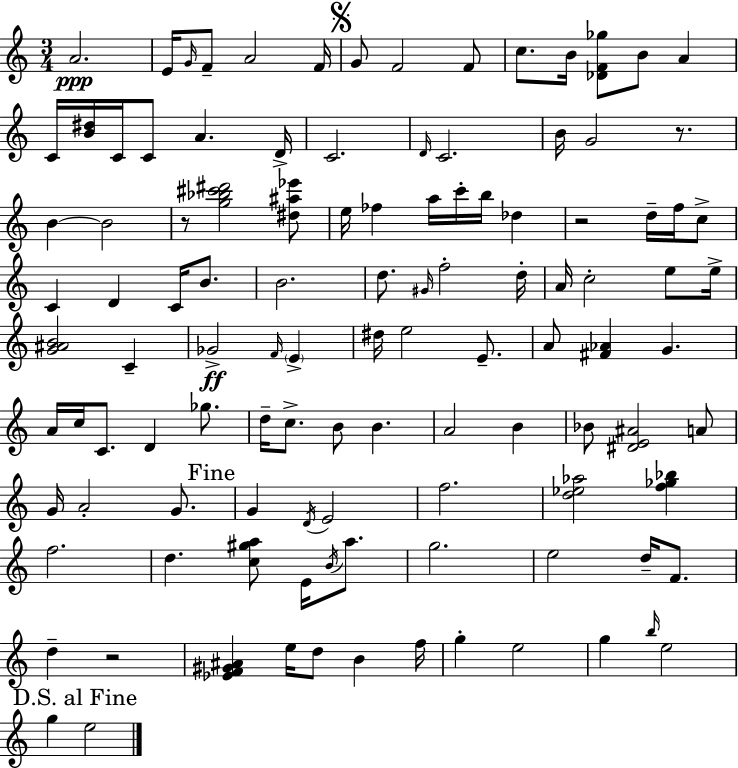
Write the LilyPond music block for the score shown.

{
  \clef treble
  \numericTimeSignature
  \time 3/4
  \key c \major
  a'2.\ppp | e'16 \grace { g'16 } f'8-- a'2 f'16 | \mark \markup { \musicglyph "scripts.segno" } g'8 f'2 f'8 | c''8. b'16 <des' f' ges''>8 b'8 a'4 | \break c'16 <b' dis''>16 c'16 c'8 a'4. d'16-> | c'2. | \grace { d'16 } c'2. | b'16 g'2 r8. | \break b'4~ b'2 | r8 <g'' bes'' cis''' dis'''>2 <dis'' ais'' ees'''>8 | e''16 fes''4 a''16 c'''16-. b''16 des''4 | r2 d''16-- f''16 c''8-> | \break c'4 d'4 c'16 b'8. | b'2. | d''8. \grace { gis'16 } f''2-. d''16-. | a'16 c''2-. e''8 e''16-> | \break <g' ais' b'>2 c'4-- | ges'2->\ff \grace { f'16 } \parenthesize e'4-> | dis''16 e''2 e'8.-- | a'8 <fis' aes'>4 g'4. | \break a'16 c''16 c'8. d'4 ges''8. | d''16-- c''8.-> b'8 b'4. | a'2 b'4 | bes'8 <dis' e' ais'>2 a'8 | \break g'16 a'2-. g'8. | \once \override Score.RehearsalMark.break-visibility = #begin-of-line-invisible \once \override Score.RehearsalMark.self-alignment-X = #RIGHT \mark "Fine" g'4 \acciaccatura { d'16 } e'2 | f''2. | <d'' ees'' aes''>2 <f'' ges'' bes''>4 | \break f''2. | d''4. <c'' gis'' a''>8 e'16 \acciaccatura { b'16 } a''8. | g''2. | e''2 d''16-- f'8. | \break d''4-- r2 | <ees' f' gis' ais'>4 e''16 d''8 b'4 f''16 | g''4-. e''2 | g''4 \grace { b''16 } e''2 | \break g''4 e''2 | \once \override Score.RehearsalMark.break-visibility = #begin-of-line-invisible \once \override Score.RehearsalMark.self-alignment-X = #RIGHT \mark "D.S. al Fine" \bar "|."
}